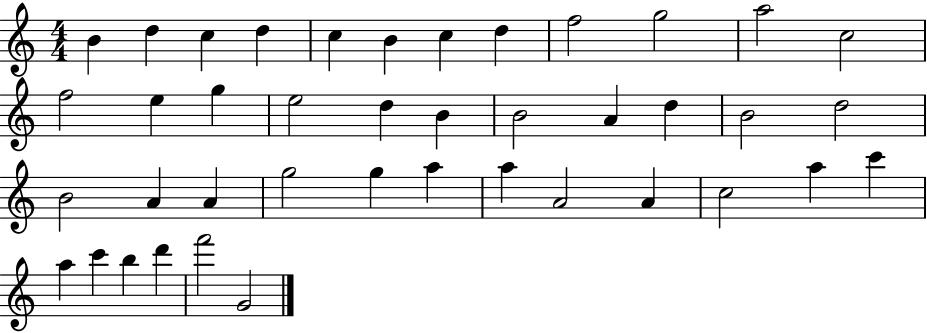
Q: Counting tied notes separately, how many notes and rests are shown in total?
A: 41